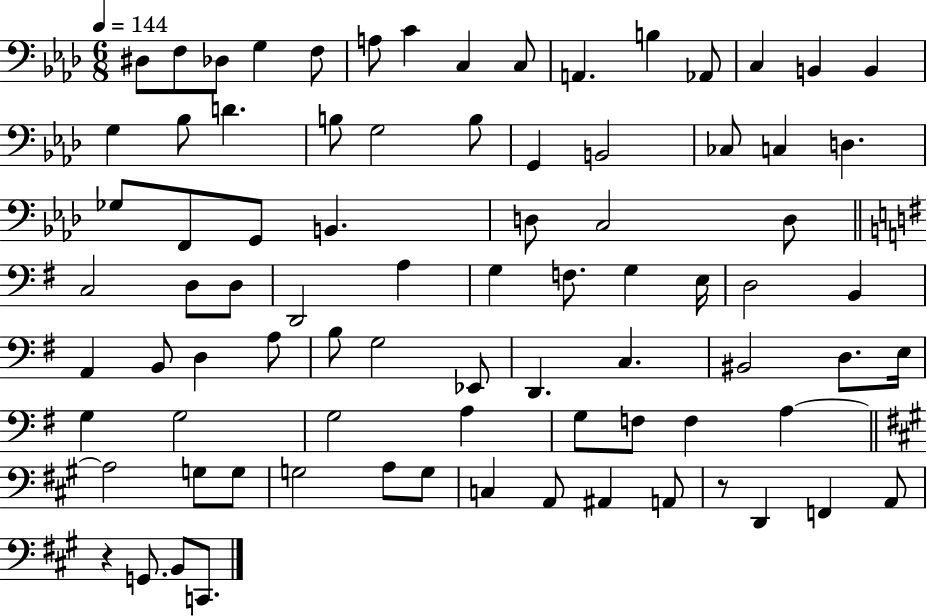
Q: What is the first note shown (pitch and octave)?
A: D#3